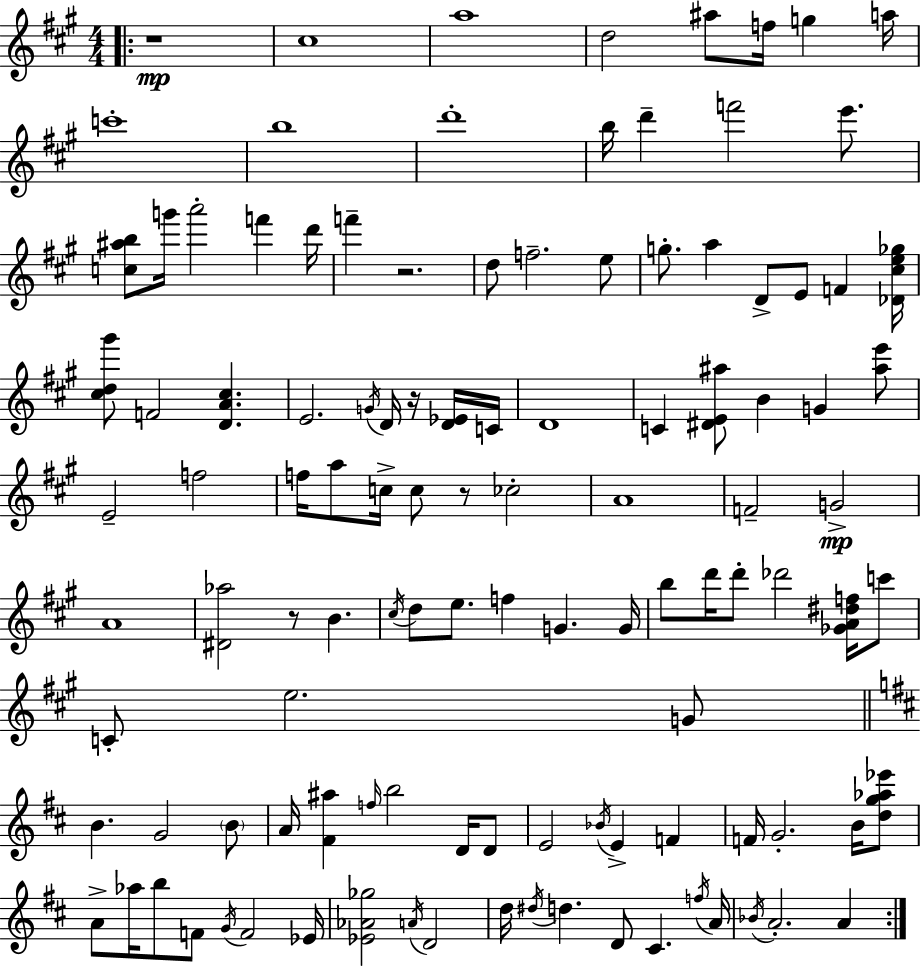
{
  \clef treble
  \numericTimeSignature
  \time 4/4
  \key a \major
  \repeat volta 2 { \bar ".|:" r1\mp | cis''1 | a''1 | d''2 ais''8 f''16 g''4 a''16 | \break c'''1-. | b''1 | d'''1-. | b''16 d'''4-- f'''2 e'''8. | \break <c'' ais'' b''>8 g'''16 a'''2-. f'''4 d'''16 | f'''4-- r2. | d''8 f''2.-- e''8 | g''8.-. a''4 d'8-> e'8 f'4 <des' cis'' e'' ges''>16 | \break <cis'' d'' gis'''>8 f'2 <d' a' cis''>4. | e'2. \acciaccatura { g'16 } d'16 r16 <d' ees'>16 c'16 | d'1 | c'4 <dis' e' ais''>8 b'4 g'4 <ais'' e'''>8 | \break e'2-- f''2 | f''16 a''8 c''16-> c''8 r8 ces''2-. | a'1 | f'2-- g'2->\mp | \break a'1 | <dis' aes''>2 r8 b'4. | \acciaccatura { cis''16 } d''8 e''8. f''4 g'4. g'16 | b''8 d'''16 d'''8-. des'''2 <ges' a' dis'' f''>16 c'''8 | \break c'8-. e''2. g'8 | \bar "||" \break \key d \major b'4. g'2 \parenthesize b'8 | a'16 <fis' ais''>4 \grace { f''16 } b''2 d'16 d'8 | e'2 \acciaccatura { bes'16 } e'4-> f'4 | f'16 g'2.-. b'16 <d'' g'' aes'' ees'''>8 | \break a'8-> aes''16 b''8 f'8 \acciaccatura { g'16 } f'2 ees'16 | <ees' aes' ges''>2 \acciaccatura { a'16 } d'2 | d''16 \acciaccatura { dis''16 } d''4. d'8 cis'4. \acciaccatura { f''16 } a'16 | \acciaccatura { bes'16 } a'2.-. a'4 | \break }
}